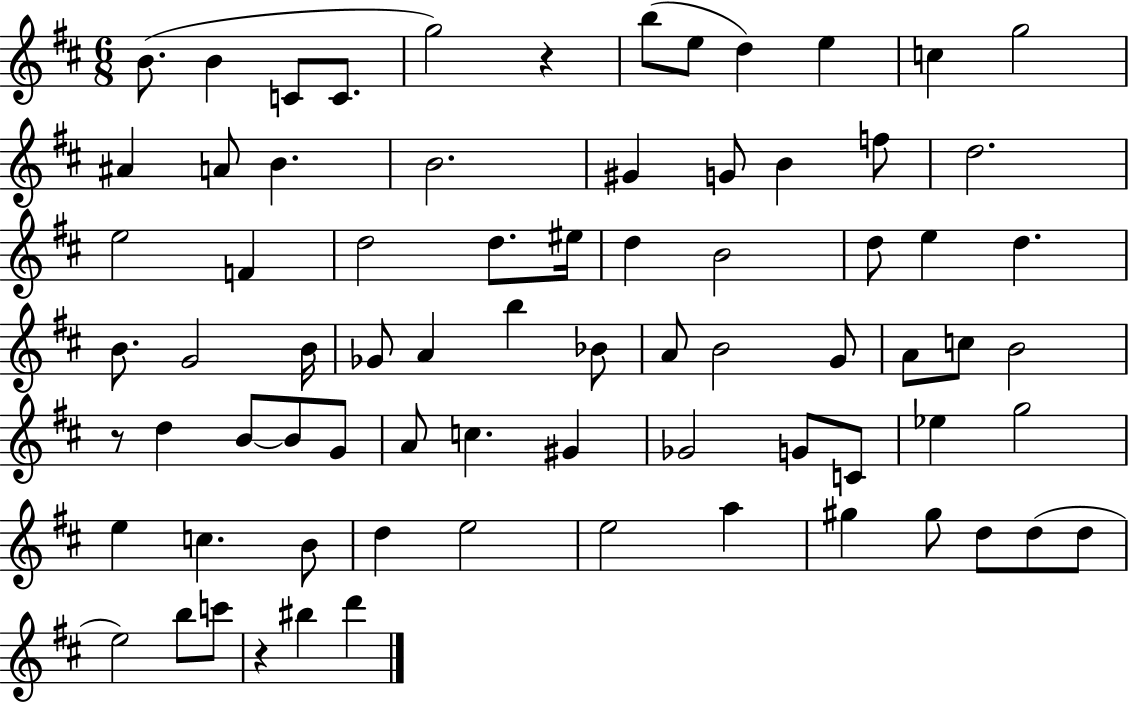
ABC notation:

X:1
T:
M:6/8
L:1/8
K:D
(B3/2 B2 =C =C3/2 | g4) z2 | (b e d2) e2 | =c2 g4 |
^A2 =A B3 | B6 | ^G2 =G B2 =f | d6 |
e4 =F2 | d4 d3/2 ^e/2 | d2 B4 | d e2 d3 |
B3/2 G4 B/2 | _G A2 b2 _B | A B4 G | A =c B4 |
z d2 B- B G | A =c3 ^G2 | _G4 =G =C | _e2 g4 |
e2 =c3 B | d2 e4 | e4 a2 | ^g2 ^g d (d d |
e4) b =c' | z2 ^b2 d'2 |]